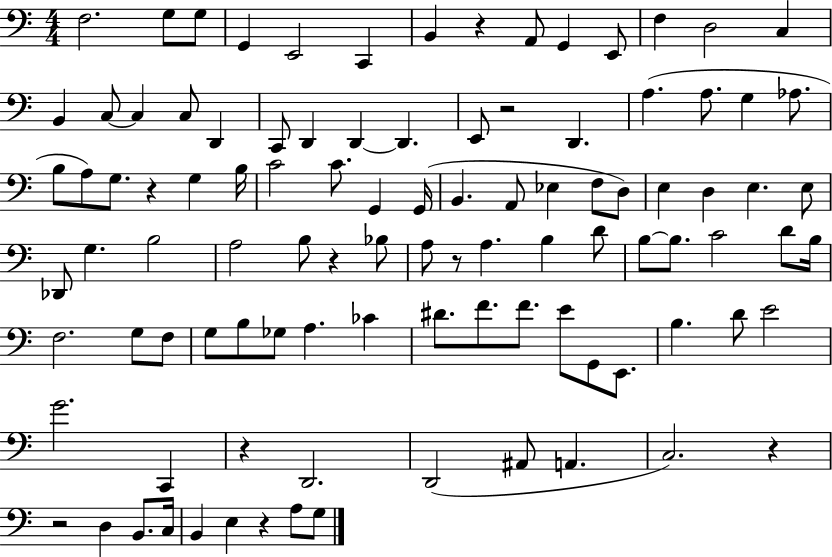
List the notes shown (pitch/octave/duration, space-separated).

F3/h. G3/e G3/e G2/q E2/h C2/q B2/q R/q A2/e G2/q E2/e F3/q D3/h C3/q B2/q C3/e C3/q C3/e D2/q C2/e D2/q D2/q D2/q. E2/e R/h D2/q. A3/q. A3/e. G3/q Ab3/e. B3/e A3/e G3/e. R/q G3/q B3/s C4/h C4/e. G2/q G2/s B2/q. A2/e Eb3/q F3/e D3/e E3/q D3/q E3/q. E3/e Db2/e G3/q. B3/h A3/h B3/e R/q Bb3/e A3/e R/e A3/q. B3/q D4/e B3/e B3/e. C4/h D4/e B3/s F3/h. G3/e F3/e G3/e B3/e Gb3/e A3/q. Cb4/q D#4/e. F4/e. F4/e. E4/e G2/e E2/e. B3/q. D4/e E4/h G4/h. C2/q R/q D2/h. D2/h A#2/e A2/q. C3/h. R/q R/h D3/q B2/e. C3/s B2/q E3/q R/q A3/e G3/e